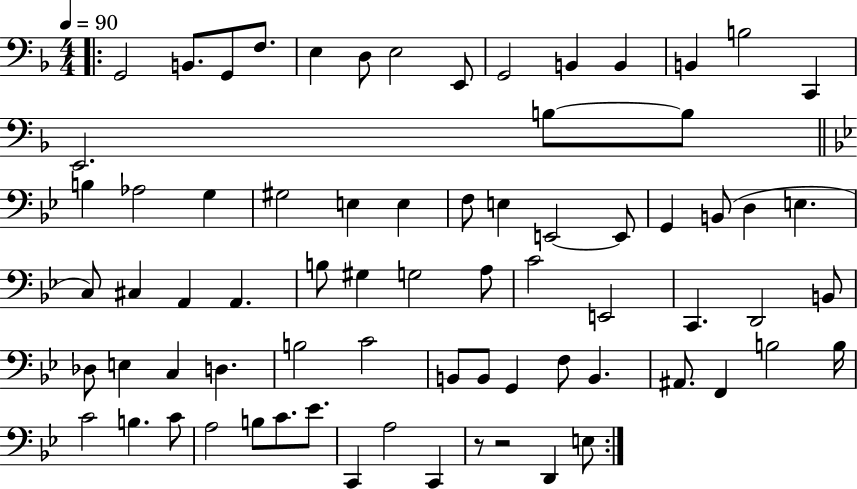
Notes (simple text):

G2/h B2/e. G2/e F3/e. E3/q D3/e E3/h E2/e G2/h B2/q B2/q B2/q B3/h C2/q E2/h. B3/e B3/e B3/q Ab3/h G3/q G#3/h E3/q E3/q F3/e E3/q E2/h E2/e G2/q B2/e D3/q E3/q. C3/e C#3/q A2/q A2/q. B3/e G#3/q G3/h A3/e C4/h E2/h C2/q. D2/h B2/e Db3/e E3/q C3/q D3/q. B3/h C4/h B2/e B2/e G2/q F3/e B2/q. A#2/e. F2/q B3/h B3/s C4/h B3/q. C4/e A3/h B3/e C4/e. Eb4/e. C2/q A3/h C2/q R/e R/h D2/q E3/e